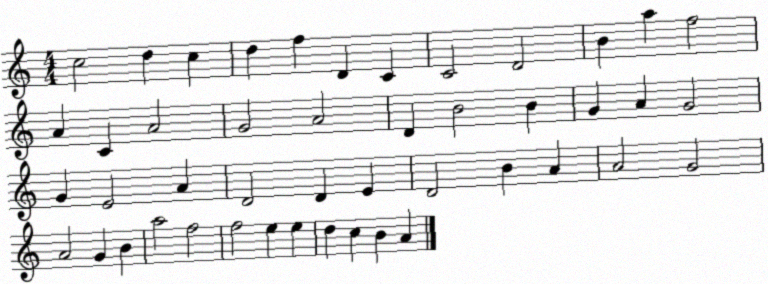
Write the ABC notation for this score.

X:1
T:
M:4/4
L:1/8
K:C
c4 d2 c2 | d2 f2 D2 C2 | C4 D4 | B2 a2 f4 |
A2 C2 A4 | G4 A4 | D2 B4 B2 | G2 A2 G4 |
G2 E4 A2 | D4 D2 E2 | D4 B2 A2 | A4 G4 |
A4 G2 B2 | a4 f4 | f4 e2 e2 | d2 c2 B2 A2 |]